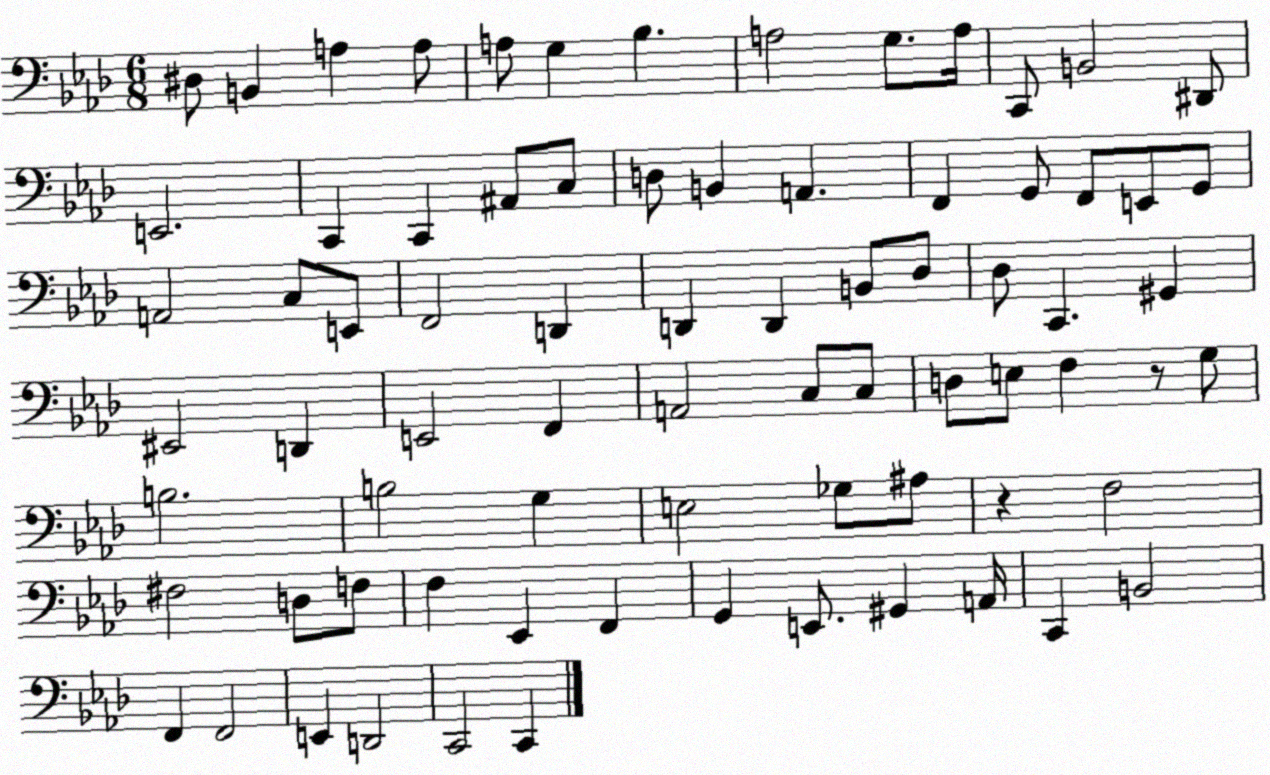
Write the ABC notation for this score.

X:1
T:
M:6/8
L:1/8
K:Ab clef=bass
^D, =B,,2 =A,2 =A, | =A, G,2 B,3 | =A,4 G,3/2 =A,/2 | C,, =B,,4 ^D,, |
=E,,6 | C,,2 C,,2 ^A,, C, | =D, =B,,2 =A,,3 | F,,2 G,, F,, =E,, G,, |
=A,,4 C, =E,, | F,,4 =D,,2 | =D,,2 =D,,2 =B,, _D, | D, C,,3 ^G,,2 |
^E,,4 =D,,2 | =E,,4 F,,2 | =A,,4 C, C, | =D, =E, F,2 z G, |
=B,6 | =B,4 G,2 | =E,4 _G, ^A, | z2 F,4 |
^F,4 =D, =F, | F,2 E,,2 F,,2 | G,,2 =E,,3/2 ^G,,2 =A,,/2 | C,,2 =B,,4 |
F,,2 F,,4 | =E,,2 =D,,4 | C,,4 C,,2 |]